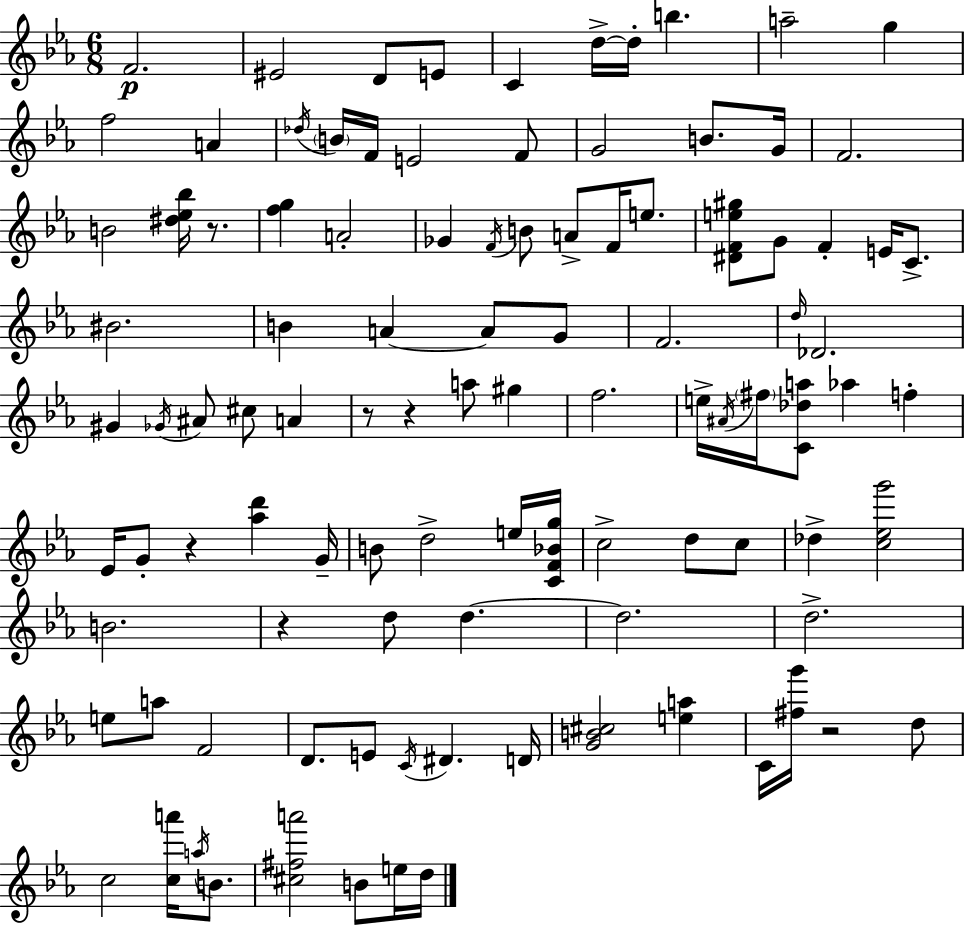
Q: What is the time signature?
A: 6/8